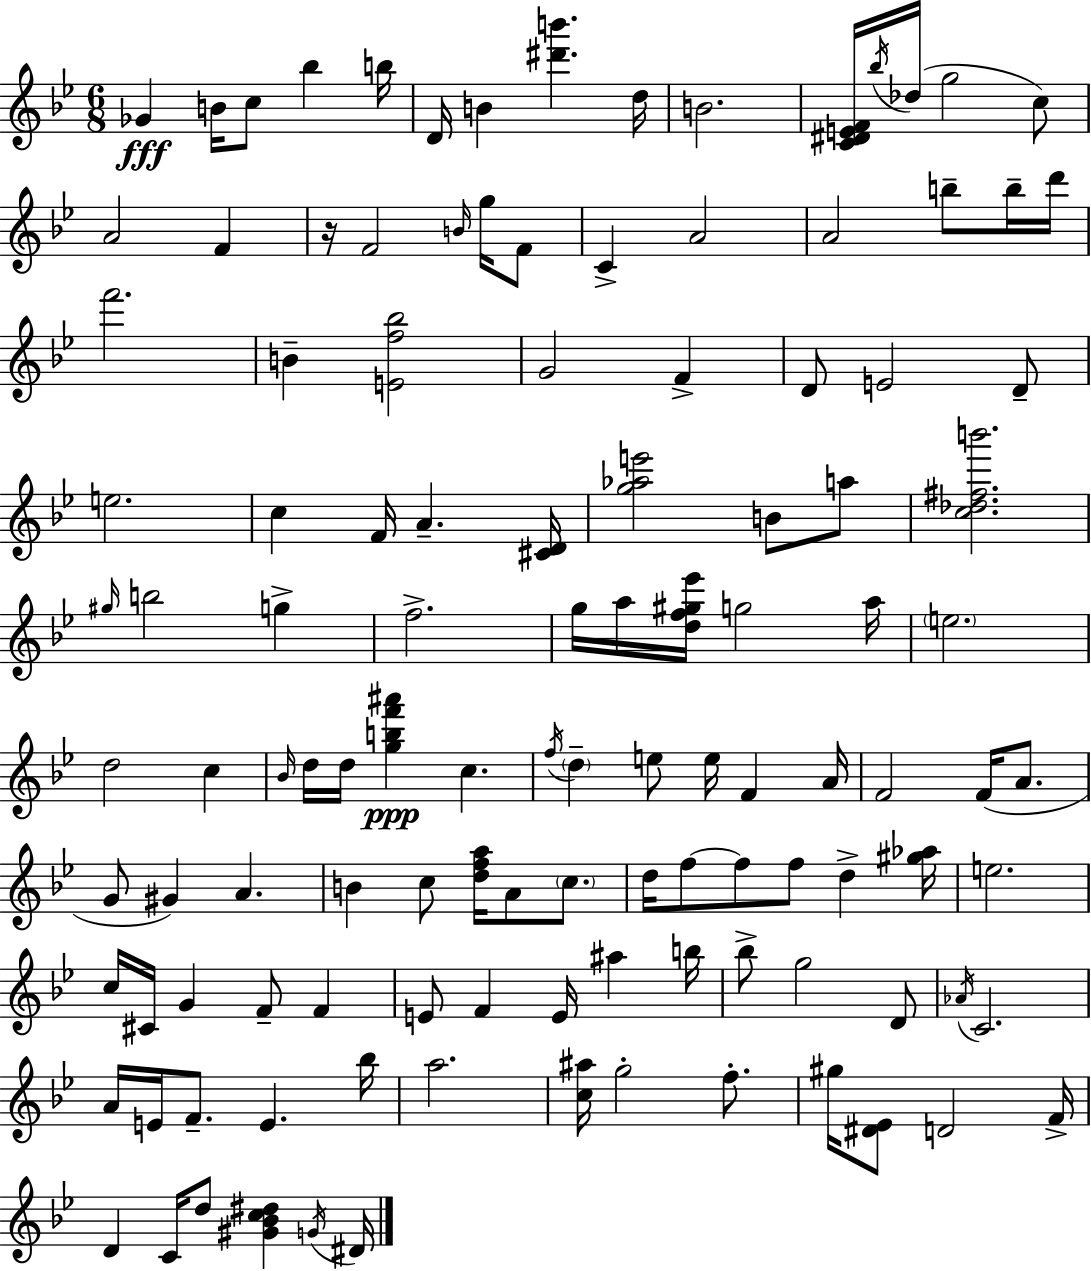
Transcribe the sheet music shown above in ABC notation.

X:1
T:
M:6/8
L:1/8
K:Bb
!fff!_G2 =B/2 c _b2 =b/2 | D/2 =B2 [^d'=b']3 =d/2 | =B6 | [C^D=EF]/2 {/b/2} (_d/2 g4 c) |
A4 F2 | z/2 F4 {=B/2} g/2 F | !accent!C2 A4 | A4 !tenuto!=b !tenuto!=b/2 d'/2 |
f'6 | !tenuto!=B2 [=Ef_b]4 | G4 !accent!F2 | D =E4 !tenuto!D |
=e6 | c2 F/2 !tenuto!A3 [^CD]/2 | [g_a=e']4 =B =a | [c_d^f=b']6 |
{^g/2} =b4 !accent!=g2 | !accent!f6 | g/2 a/2 [df^ge']/2 =g4 a/2 | =e6 |
d4 c2 | {B/2} d/2 d/2 !ppp![g=bf'^a']2 c3 | {/f/2} !tenuto!d2 =e =e/2 F2 A/2 | F4 (F/2 A3/2 |
G ^G2) A3 | =B2 c [dfa]/2 A c3/2 | d/2 f- f f !accent!d2 [^g_a]/2 | =e6 |
c/2 ^C/2 G2 !tenuto!F F2 | =E F2 =E/2 ^a2 =b/2 | !accent!b g4 D | {/_A/2} C6 |
A/2 =E/2 !tenuto!F3/2 =E3 b/2 | a6 | [c^a]/2 .g4 .f3/2 | ^g/2 [^DE] =D4 !accent!F/2 |
D2 C/2 d [^GBc^d]2 {/=G/2} ^D/2 |]